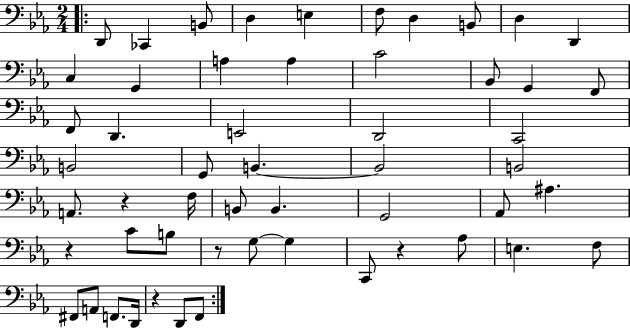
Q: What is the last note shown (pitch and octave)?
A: F2